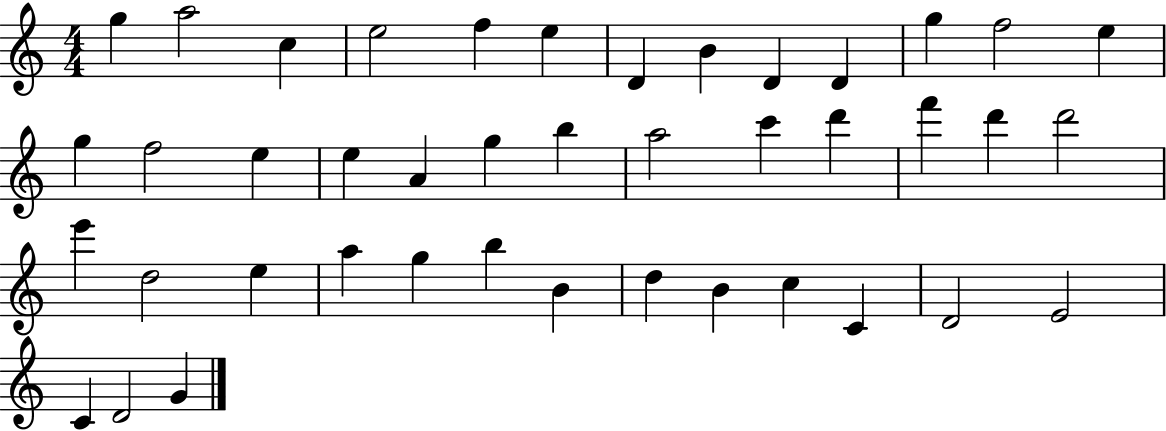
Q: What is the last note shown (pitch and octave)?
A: G4